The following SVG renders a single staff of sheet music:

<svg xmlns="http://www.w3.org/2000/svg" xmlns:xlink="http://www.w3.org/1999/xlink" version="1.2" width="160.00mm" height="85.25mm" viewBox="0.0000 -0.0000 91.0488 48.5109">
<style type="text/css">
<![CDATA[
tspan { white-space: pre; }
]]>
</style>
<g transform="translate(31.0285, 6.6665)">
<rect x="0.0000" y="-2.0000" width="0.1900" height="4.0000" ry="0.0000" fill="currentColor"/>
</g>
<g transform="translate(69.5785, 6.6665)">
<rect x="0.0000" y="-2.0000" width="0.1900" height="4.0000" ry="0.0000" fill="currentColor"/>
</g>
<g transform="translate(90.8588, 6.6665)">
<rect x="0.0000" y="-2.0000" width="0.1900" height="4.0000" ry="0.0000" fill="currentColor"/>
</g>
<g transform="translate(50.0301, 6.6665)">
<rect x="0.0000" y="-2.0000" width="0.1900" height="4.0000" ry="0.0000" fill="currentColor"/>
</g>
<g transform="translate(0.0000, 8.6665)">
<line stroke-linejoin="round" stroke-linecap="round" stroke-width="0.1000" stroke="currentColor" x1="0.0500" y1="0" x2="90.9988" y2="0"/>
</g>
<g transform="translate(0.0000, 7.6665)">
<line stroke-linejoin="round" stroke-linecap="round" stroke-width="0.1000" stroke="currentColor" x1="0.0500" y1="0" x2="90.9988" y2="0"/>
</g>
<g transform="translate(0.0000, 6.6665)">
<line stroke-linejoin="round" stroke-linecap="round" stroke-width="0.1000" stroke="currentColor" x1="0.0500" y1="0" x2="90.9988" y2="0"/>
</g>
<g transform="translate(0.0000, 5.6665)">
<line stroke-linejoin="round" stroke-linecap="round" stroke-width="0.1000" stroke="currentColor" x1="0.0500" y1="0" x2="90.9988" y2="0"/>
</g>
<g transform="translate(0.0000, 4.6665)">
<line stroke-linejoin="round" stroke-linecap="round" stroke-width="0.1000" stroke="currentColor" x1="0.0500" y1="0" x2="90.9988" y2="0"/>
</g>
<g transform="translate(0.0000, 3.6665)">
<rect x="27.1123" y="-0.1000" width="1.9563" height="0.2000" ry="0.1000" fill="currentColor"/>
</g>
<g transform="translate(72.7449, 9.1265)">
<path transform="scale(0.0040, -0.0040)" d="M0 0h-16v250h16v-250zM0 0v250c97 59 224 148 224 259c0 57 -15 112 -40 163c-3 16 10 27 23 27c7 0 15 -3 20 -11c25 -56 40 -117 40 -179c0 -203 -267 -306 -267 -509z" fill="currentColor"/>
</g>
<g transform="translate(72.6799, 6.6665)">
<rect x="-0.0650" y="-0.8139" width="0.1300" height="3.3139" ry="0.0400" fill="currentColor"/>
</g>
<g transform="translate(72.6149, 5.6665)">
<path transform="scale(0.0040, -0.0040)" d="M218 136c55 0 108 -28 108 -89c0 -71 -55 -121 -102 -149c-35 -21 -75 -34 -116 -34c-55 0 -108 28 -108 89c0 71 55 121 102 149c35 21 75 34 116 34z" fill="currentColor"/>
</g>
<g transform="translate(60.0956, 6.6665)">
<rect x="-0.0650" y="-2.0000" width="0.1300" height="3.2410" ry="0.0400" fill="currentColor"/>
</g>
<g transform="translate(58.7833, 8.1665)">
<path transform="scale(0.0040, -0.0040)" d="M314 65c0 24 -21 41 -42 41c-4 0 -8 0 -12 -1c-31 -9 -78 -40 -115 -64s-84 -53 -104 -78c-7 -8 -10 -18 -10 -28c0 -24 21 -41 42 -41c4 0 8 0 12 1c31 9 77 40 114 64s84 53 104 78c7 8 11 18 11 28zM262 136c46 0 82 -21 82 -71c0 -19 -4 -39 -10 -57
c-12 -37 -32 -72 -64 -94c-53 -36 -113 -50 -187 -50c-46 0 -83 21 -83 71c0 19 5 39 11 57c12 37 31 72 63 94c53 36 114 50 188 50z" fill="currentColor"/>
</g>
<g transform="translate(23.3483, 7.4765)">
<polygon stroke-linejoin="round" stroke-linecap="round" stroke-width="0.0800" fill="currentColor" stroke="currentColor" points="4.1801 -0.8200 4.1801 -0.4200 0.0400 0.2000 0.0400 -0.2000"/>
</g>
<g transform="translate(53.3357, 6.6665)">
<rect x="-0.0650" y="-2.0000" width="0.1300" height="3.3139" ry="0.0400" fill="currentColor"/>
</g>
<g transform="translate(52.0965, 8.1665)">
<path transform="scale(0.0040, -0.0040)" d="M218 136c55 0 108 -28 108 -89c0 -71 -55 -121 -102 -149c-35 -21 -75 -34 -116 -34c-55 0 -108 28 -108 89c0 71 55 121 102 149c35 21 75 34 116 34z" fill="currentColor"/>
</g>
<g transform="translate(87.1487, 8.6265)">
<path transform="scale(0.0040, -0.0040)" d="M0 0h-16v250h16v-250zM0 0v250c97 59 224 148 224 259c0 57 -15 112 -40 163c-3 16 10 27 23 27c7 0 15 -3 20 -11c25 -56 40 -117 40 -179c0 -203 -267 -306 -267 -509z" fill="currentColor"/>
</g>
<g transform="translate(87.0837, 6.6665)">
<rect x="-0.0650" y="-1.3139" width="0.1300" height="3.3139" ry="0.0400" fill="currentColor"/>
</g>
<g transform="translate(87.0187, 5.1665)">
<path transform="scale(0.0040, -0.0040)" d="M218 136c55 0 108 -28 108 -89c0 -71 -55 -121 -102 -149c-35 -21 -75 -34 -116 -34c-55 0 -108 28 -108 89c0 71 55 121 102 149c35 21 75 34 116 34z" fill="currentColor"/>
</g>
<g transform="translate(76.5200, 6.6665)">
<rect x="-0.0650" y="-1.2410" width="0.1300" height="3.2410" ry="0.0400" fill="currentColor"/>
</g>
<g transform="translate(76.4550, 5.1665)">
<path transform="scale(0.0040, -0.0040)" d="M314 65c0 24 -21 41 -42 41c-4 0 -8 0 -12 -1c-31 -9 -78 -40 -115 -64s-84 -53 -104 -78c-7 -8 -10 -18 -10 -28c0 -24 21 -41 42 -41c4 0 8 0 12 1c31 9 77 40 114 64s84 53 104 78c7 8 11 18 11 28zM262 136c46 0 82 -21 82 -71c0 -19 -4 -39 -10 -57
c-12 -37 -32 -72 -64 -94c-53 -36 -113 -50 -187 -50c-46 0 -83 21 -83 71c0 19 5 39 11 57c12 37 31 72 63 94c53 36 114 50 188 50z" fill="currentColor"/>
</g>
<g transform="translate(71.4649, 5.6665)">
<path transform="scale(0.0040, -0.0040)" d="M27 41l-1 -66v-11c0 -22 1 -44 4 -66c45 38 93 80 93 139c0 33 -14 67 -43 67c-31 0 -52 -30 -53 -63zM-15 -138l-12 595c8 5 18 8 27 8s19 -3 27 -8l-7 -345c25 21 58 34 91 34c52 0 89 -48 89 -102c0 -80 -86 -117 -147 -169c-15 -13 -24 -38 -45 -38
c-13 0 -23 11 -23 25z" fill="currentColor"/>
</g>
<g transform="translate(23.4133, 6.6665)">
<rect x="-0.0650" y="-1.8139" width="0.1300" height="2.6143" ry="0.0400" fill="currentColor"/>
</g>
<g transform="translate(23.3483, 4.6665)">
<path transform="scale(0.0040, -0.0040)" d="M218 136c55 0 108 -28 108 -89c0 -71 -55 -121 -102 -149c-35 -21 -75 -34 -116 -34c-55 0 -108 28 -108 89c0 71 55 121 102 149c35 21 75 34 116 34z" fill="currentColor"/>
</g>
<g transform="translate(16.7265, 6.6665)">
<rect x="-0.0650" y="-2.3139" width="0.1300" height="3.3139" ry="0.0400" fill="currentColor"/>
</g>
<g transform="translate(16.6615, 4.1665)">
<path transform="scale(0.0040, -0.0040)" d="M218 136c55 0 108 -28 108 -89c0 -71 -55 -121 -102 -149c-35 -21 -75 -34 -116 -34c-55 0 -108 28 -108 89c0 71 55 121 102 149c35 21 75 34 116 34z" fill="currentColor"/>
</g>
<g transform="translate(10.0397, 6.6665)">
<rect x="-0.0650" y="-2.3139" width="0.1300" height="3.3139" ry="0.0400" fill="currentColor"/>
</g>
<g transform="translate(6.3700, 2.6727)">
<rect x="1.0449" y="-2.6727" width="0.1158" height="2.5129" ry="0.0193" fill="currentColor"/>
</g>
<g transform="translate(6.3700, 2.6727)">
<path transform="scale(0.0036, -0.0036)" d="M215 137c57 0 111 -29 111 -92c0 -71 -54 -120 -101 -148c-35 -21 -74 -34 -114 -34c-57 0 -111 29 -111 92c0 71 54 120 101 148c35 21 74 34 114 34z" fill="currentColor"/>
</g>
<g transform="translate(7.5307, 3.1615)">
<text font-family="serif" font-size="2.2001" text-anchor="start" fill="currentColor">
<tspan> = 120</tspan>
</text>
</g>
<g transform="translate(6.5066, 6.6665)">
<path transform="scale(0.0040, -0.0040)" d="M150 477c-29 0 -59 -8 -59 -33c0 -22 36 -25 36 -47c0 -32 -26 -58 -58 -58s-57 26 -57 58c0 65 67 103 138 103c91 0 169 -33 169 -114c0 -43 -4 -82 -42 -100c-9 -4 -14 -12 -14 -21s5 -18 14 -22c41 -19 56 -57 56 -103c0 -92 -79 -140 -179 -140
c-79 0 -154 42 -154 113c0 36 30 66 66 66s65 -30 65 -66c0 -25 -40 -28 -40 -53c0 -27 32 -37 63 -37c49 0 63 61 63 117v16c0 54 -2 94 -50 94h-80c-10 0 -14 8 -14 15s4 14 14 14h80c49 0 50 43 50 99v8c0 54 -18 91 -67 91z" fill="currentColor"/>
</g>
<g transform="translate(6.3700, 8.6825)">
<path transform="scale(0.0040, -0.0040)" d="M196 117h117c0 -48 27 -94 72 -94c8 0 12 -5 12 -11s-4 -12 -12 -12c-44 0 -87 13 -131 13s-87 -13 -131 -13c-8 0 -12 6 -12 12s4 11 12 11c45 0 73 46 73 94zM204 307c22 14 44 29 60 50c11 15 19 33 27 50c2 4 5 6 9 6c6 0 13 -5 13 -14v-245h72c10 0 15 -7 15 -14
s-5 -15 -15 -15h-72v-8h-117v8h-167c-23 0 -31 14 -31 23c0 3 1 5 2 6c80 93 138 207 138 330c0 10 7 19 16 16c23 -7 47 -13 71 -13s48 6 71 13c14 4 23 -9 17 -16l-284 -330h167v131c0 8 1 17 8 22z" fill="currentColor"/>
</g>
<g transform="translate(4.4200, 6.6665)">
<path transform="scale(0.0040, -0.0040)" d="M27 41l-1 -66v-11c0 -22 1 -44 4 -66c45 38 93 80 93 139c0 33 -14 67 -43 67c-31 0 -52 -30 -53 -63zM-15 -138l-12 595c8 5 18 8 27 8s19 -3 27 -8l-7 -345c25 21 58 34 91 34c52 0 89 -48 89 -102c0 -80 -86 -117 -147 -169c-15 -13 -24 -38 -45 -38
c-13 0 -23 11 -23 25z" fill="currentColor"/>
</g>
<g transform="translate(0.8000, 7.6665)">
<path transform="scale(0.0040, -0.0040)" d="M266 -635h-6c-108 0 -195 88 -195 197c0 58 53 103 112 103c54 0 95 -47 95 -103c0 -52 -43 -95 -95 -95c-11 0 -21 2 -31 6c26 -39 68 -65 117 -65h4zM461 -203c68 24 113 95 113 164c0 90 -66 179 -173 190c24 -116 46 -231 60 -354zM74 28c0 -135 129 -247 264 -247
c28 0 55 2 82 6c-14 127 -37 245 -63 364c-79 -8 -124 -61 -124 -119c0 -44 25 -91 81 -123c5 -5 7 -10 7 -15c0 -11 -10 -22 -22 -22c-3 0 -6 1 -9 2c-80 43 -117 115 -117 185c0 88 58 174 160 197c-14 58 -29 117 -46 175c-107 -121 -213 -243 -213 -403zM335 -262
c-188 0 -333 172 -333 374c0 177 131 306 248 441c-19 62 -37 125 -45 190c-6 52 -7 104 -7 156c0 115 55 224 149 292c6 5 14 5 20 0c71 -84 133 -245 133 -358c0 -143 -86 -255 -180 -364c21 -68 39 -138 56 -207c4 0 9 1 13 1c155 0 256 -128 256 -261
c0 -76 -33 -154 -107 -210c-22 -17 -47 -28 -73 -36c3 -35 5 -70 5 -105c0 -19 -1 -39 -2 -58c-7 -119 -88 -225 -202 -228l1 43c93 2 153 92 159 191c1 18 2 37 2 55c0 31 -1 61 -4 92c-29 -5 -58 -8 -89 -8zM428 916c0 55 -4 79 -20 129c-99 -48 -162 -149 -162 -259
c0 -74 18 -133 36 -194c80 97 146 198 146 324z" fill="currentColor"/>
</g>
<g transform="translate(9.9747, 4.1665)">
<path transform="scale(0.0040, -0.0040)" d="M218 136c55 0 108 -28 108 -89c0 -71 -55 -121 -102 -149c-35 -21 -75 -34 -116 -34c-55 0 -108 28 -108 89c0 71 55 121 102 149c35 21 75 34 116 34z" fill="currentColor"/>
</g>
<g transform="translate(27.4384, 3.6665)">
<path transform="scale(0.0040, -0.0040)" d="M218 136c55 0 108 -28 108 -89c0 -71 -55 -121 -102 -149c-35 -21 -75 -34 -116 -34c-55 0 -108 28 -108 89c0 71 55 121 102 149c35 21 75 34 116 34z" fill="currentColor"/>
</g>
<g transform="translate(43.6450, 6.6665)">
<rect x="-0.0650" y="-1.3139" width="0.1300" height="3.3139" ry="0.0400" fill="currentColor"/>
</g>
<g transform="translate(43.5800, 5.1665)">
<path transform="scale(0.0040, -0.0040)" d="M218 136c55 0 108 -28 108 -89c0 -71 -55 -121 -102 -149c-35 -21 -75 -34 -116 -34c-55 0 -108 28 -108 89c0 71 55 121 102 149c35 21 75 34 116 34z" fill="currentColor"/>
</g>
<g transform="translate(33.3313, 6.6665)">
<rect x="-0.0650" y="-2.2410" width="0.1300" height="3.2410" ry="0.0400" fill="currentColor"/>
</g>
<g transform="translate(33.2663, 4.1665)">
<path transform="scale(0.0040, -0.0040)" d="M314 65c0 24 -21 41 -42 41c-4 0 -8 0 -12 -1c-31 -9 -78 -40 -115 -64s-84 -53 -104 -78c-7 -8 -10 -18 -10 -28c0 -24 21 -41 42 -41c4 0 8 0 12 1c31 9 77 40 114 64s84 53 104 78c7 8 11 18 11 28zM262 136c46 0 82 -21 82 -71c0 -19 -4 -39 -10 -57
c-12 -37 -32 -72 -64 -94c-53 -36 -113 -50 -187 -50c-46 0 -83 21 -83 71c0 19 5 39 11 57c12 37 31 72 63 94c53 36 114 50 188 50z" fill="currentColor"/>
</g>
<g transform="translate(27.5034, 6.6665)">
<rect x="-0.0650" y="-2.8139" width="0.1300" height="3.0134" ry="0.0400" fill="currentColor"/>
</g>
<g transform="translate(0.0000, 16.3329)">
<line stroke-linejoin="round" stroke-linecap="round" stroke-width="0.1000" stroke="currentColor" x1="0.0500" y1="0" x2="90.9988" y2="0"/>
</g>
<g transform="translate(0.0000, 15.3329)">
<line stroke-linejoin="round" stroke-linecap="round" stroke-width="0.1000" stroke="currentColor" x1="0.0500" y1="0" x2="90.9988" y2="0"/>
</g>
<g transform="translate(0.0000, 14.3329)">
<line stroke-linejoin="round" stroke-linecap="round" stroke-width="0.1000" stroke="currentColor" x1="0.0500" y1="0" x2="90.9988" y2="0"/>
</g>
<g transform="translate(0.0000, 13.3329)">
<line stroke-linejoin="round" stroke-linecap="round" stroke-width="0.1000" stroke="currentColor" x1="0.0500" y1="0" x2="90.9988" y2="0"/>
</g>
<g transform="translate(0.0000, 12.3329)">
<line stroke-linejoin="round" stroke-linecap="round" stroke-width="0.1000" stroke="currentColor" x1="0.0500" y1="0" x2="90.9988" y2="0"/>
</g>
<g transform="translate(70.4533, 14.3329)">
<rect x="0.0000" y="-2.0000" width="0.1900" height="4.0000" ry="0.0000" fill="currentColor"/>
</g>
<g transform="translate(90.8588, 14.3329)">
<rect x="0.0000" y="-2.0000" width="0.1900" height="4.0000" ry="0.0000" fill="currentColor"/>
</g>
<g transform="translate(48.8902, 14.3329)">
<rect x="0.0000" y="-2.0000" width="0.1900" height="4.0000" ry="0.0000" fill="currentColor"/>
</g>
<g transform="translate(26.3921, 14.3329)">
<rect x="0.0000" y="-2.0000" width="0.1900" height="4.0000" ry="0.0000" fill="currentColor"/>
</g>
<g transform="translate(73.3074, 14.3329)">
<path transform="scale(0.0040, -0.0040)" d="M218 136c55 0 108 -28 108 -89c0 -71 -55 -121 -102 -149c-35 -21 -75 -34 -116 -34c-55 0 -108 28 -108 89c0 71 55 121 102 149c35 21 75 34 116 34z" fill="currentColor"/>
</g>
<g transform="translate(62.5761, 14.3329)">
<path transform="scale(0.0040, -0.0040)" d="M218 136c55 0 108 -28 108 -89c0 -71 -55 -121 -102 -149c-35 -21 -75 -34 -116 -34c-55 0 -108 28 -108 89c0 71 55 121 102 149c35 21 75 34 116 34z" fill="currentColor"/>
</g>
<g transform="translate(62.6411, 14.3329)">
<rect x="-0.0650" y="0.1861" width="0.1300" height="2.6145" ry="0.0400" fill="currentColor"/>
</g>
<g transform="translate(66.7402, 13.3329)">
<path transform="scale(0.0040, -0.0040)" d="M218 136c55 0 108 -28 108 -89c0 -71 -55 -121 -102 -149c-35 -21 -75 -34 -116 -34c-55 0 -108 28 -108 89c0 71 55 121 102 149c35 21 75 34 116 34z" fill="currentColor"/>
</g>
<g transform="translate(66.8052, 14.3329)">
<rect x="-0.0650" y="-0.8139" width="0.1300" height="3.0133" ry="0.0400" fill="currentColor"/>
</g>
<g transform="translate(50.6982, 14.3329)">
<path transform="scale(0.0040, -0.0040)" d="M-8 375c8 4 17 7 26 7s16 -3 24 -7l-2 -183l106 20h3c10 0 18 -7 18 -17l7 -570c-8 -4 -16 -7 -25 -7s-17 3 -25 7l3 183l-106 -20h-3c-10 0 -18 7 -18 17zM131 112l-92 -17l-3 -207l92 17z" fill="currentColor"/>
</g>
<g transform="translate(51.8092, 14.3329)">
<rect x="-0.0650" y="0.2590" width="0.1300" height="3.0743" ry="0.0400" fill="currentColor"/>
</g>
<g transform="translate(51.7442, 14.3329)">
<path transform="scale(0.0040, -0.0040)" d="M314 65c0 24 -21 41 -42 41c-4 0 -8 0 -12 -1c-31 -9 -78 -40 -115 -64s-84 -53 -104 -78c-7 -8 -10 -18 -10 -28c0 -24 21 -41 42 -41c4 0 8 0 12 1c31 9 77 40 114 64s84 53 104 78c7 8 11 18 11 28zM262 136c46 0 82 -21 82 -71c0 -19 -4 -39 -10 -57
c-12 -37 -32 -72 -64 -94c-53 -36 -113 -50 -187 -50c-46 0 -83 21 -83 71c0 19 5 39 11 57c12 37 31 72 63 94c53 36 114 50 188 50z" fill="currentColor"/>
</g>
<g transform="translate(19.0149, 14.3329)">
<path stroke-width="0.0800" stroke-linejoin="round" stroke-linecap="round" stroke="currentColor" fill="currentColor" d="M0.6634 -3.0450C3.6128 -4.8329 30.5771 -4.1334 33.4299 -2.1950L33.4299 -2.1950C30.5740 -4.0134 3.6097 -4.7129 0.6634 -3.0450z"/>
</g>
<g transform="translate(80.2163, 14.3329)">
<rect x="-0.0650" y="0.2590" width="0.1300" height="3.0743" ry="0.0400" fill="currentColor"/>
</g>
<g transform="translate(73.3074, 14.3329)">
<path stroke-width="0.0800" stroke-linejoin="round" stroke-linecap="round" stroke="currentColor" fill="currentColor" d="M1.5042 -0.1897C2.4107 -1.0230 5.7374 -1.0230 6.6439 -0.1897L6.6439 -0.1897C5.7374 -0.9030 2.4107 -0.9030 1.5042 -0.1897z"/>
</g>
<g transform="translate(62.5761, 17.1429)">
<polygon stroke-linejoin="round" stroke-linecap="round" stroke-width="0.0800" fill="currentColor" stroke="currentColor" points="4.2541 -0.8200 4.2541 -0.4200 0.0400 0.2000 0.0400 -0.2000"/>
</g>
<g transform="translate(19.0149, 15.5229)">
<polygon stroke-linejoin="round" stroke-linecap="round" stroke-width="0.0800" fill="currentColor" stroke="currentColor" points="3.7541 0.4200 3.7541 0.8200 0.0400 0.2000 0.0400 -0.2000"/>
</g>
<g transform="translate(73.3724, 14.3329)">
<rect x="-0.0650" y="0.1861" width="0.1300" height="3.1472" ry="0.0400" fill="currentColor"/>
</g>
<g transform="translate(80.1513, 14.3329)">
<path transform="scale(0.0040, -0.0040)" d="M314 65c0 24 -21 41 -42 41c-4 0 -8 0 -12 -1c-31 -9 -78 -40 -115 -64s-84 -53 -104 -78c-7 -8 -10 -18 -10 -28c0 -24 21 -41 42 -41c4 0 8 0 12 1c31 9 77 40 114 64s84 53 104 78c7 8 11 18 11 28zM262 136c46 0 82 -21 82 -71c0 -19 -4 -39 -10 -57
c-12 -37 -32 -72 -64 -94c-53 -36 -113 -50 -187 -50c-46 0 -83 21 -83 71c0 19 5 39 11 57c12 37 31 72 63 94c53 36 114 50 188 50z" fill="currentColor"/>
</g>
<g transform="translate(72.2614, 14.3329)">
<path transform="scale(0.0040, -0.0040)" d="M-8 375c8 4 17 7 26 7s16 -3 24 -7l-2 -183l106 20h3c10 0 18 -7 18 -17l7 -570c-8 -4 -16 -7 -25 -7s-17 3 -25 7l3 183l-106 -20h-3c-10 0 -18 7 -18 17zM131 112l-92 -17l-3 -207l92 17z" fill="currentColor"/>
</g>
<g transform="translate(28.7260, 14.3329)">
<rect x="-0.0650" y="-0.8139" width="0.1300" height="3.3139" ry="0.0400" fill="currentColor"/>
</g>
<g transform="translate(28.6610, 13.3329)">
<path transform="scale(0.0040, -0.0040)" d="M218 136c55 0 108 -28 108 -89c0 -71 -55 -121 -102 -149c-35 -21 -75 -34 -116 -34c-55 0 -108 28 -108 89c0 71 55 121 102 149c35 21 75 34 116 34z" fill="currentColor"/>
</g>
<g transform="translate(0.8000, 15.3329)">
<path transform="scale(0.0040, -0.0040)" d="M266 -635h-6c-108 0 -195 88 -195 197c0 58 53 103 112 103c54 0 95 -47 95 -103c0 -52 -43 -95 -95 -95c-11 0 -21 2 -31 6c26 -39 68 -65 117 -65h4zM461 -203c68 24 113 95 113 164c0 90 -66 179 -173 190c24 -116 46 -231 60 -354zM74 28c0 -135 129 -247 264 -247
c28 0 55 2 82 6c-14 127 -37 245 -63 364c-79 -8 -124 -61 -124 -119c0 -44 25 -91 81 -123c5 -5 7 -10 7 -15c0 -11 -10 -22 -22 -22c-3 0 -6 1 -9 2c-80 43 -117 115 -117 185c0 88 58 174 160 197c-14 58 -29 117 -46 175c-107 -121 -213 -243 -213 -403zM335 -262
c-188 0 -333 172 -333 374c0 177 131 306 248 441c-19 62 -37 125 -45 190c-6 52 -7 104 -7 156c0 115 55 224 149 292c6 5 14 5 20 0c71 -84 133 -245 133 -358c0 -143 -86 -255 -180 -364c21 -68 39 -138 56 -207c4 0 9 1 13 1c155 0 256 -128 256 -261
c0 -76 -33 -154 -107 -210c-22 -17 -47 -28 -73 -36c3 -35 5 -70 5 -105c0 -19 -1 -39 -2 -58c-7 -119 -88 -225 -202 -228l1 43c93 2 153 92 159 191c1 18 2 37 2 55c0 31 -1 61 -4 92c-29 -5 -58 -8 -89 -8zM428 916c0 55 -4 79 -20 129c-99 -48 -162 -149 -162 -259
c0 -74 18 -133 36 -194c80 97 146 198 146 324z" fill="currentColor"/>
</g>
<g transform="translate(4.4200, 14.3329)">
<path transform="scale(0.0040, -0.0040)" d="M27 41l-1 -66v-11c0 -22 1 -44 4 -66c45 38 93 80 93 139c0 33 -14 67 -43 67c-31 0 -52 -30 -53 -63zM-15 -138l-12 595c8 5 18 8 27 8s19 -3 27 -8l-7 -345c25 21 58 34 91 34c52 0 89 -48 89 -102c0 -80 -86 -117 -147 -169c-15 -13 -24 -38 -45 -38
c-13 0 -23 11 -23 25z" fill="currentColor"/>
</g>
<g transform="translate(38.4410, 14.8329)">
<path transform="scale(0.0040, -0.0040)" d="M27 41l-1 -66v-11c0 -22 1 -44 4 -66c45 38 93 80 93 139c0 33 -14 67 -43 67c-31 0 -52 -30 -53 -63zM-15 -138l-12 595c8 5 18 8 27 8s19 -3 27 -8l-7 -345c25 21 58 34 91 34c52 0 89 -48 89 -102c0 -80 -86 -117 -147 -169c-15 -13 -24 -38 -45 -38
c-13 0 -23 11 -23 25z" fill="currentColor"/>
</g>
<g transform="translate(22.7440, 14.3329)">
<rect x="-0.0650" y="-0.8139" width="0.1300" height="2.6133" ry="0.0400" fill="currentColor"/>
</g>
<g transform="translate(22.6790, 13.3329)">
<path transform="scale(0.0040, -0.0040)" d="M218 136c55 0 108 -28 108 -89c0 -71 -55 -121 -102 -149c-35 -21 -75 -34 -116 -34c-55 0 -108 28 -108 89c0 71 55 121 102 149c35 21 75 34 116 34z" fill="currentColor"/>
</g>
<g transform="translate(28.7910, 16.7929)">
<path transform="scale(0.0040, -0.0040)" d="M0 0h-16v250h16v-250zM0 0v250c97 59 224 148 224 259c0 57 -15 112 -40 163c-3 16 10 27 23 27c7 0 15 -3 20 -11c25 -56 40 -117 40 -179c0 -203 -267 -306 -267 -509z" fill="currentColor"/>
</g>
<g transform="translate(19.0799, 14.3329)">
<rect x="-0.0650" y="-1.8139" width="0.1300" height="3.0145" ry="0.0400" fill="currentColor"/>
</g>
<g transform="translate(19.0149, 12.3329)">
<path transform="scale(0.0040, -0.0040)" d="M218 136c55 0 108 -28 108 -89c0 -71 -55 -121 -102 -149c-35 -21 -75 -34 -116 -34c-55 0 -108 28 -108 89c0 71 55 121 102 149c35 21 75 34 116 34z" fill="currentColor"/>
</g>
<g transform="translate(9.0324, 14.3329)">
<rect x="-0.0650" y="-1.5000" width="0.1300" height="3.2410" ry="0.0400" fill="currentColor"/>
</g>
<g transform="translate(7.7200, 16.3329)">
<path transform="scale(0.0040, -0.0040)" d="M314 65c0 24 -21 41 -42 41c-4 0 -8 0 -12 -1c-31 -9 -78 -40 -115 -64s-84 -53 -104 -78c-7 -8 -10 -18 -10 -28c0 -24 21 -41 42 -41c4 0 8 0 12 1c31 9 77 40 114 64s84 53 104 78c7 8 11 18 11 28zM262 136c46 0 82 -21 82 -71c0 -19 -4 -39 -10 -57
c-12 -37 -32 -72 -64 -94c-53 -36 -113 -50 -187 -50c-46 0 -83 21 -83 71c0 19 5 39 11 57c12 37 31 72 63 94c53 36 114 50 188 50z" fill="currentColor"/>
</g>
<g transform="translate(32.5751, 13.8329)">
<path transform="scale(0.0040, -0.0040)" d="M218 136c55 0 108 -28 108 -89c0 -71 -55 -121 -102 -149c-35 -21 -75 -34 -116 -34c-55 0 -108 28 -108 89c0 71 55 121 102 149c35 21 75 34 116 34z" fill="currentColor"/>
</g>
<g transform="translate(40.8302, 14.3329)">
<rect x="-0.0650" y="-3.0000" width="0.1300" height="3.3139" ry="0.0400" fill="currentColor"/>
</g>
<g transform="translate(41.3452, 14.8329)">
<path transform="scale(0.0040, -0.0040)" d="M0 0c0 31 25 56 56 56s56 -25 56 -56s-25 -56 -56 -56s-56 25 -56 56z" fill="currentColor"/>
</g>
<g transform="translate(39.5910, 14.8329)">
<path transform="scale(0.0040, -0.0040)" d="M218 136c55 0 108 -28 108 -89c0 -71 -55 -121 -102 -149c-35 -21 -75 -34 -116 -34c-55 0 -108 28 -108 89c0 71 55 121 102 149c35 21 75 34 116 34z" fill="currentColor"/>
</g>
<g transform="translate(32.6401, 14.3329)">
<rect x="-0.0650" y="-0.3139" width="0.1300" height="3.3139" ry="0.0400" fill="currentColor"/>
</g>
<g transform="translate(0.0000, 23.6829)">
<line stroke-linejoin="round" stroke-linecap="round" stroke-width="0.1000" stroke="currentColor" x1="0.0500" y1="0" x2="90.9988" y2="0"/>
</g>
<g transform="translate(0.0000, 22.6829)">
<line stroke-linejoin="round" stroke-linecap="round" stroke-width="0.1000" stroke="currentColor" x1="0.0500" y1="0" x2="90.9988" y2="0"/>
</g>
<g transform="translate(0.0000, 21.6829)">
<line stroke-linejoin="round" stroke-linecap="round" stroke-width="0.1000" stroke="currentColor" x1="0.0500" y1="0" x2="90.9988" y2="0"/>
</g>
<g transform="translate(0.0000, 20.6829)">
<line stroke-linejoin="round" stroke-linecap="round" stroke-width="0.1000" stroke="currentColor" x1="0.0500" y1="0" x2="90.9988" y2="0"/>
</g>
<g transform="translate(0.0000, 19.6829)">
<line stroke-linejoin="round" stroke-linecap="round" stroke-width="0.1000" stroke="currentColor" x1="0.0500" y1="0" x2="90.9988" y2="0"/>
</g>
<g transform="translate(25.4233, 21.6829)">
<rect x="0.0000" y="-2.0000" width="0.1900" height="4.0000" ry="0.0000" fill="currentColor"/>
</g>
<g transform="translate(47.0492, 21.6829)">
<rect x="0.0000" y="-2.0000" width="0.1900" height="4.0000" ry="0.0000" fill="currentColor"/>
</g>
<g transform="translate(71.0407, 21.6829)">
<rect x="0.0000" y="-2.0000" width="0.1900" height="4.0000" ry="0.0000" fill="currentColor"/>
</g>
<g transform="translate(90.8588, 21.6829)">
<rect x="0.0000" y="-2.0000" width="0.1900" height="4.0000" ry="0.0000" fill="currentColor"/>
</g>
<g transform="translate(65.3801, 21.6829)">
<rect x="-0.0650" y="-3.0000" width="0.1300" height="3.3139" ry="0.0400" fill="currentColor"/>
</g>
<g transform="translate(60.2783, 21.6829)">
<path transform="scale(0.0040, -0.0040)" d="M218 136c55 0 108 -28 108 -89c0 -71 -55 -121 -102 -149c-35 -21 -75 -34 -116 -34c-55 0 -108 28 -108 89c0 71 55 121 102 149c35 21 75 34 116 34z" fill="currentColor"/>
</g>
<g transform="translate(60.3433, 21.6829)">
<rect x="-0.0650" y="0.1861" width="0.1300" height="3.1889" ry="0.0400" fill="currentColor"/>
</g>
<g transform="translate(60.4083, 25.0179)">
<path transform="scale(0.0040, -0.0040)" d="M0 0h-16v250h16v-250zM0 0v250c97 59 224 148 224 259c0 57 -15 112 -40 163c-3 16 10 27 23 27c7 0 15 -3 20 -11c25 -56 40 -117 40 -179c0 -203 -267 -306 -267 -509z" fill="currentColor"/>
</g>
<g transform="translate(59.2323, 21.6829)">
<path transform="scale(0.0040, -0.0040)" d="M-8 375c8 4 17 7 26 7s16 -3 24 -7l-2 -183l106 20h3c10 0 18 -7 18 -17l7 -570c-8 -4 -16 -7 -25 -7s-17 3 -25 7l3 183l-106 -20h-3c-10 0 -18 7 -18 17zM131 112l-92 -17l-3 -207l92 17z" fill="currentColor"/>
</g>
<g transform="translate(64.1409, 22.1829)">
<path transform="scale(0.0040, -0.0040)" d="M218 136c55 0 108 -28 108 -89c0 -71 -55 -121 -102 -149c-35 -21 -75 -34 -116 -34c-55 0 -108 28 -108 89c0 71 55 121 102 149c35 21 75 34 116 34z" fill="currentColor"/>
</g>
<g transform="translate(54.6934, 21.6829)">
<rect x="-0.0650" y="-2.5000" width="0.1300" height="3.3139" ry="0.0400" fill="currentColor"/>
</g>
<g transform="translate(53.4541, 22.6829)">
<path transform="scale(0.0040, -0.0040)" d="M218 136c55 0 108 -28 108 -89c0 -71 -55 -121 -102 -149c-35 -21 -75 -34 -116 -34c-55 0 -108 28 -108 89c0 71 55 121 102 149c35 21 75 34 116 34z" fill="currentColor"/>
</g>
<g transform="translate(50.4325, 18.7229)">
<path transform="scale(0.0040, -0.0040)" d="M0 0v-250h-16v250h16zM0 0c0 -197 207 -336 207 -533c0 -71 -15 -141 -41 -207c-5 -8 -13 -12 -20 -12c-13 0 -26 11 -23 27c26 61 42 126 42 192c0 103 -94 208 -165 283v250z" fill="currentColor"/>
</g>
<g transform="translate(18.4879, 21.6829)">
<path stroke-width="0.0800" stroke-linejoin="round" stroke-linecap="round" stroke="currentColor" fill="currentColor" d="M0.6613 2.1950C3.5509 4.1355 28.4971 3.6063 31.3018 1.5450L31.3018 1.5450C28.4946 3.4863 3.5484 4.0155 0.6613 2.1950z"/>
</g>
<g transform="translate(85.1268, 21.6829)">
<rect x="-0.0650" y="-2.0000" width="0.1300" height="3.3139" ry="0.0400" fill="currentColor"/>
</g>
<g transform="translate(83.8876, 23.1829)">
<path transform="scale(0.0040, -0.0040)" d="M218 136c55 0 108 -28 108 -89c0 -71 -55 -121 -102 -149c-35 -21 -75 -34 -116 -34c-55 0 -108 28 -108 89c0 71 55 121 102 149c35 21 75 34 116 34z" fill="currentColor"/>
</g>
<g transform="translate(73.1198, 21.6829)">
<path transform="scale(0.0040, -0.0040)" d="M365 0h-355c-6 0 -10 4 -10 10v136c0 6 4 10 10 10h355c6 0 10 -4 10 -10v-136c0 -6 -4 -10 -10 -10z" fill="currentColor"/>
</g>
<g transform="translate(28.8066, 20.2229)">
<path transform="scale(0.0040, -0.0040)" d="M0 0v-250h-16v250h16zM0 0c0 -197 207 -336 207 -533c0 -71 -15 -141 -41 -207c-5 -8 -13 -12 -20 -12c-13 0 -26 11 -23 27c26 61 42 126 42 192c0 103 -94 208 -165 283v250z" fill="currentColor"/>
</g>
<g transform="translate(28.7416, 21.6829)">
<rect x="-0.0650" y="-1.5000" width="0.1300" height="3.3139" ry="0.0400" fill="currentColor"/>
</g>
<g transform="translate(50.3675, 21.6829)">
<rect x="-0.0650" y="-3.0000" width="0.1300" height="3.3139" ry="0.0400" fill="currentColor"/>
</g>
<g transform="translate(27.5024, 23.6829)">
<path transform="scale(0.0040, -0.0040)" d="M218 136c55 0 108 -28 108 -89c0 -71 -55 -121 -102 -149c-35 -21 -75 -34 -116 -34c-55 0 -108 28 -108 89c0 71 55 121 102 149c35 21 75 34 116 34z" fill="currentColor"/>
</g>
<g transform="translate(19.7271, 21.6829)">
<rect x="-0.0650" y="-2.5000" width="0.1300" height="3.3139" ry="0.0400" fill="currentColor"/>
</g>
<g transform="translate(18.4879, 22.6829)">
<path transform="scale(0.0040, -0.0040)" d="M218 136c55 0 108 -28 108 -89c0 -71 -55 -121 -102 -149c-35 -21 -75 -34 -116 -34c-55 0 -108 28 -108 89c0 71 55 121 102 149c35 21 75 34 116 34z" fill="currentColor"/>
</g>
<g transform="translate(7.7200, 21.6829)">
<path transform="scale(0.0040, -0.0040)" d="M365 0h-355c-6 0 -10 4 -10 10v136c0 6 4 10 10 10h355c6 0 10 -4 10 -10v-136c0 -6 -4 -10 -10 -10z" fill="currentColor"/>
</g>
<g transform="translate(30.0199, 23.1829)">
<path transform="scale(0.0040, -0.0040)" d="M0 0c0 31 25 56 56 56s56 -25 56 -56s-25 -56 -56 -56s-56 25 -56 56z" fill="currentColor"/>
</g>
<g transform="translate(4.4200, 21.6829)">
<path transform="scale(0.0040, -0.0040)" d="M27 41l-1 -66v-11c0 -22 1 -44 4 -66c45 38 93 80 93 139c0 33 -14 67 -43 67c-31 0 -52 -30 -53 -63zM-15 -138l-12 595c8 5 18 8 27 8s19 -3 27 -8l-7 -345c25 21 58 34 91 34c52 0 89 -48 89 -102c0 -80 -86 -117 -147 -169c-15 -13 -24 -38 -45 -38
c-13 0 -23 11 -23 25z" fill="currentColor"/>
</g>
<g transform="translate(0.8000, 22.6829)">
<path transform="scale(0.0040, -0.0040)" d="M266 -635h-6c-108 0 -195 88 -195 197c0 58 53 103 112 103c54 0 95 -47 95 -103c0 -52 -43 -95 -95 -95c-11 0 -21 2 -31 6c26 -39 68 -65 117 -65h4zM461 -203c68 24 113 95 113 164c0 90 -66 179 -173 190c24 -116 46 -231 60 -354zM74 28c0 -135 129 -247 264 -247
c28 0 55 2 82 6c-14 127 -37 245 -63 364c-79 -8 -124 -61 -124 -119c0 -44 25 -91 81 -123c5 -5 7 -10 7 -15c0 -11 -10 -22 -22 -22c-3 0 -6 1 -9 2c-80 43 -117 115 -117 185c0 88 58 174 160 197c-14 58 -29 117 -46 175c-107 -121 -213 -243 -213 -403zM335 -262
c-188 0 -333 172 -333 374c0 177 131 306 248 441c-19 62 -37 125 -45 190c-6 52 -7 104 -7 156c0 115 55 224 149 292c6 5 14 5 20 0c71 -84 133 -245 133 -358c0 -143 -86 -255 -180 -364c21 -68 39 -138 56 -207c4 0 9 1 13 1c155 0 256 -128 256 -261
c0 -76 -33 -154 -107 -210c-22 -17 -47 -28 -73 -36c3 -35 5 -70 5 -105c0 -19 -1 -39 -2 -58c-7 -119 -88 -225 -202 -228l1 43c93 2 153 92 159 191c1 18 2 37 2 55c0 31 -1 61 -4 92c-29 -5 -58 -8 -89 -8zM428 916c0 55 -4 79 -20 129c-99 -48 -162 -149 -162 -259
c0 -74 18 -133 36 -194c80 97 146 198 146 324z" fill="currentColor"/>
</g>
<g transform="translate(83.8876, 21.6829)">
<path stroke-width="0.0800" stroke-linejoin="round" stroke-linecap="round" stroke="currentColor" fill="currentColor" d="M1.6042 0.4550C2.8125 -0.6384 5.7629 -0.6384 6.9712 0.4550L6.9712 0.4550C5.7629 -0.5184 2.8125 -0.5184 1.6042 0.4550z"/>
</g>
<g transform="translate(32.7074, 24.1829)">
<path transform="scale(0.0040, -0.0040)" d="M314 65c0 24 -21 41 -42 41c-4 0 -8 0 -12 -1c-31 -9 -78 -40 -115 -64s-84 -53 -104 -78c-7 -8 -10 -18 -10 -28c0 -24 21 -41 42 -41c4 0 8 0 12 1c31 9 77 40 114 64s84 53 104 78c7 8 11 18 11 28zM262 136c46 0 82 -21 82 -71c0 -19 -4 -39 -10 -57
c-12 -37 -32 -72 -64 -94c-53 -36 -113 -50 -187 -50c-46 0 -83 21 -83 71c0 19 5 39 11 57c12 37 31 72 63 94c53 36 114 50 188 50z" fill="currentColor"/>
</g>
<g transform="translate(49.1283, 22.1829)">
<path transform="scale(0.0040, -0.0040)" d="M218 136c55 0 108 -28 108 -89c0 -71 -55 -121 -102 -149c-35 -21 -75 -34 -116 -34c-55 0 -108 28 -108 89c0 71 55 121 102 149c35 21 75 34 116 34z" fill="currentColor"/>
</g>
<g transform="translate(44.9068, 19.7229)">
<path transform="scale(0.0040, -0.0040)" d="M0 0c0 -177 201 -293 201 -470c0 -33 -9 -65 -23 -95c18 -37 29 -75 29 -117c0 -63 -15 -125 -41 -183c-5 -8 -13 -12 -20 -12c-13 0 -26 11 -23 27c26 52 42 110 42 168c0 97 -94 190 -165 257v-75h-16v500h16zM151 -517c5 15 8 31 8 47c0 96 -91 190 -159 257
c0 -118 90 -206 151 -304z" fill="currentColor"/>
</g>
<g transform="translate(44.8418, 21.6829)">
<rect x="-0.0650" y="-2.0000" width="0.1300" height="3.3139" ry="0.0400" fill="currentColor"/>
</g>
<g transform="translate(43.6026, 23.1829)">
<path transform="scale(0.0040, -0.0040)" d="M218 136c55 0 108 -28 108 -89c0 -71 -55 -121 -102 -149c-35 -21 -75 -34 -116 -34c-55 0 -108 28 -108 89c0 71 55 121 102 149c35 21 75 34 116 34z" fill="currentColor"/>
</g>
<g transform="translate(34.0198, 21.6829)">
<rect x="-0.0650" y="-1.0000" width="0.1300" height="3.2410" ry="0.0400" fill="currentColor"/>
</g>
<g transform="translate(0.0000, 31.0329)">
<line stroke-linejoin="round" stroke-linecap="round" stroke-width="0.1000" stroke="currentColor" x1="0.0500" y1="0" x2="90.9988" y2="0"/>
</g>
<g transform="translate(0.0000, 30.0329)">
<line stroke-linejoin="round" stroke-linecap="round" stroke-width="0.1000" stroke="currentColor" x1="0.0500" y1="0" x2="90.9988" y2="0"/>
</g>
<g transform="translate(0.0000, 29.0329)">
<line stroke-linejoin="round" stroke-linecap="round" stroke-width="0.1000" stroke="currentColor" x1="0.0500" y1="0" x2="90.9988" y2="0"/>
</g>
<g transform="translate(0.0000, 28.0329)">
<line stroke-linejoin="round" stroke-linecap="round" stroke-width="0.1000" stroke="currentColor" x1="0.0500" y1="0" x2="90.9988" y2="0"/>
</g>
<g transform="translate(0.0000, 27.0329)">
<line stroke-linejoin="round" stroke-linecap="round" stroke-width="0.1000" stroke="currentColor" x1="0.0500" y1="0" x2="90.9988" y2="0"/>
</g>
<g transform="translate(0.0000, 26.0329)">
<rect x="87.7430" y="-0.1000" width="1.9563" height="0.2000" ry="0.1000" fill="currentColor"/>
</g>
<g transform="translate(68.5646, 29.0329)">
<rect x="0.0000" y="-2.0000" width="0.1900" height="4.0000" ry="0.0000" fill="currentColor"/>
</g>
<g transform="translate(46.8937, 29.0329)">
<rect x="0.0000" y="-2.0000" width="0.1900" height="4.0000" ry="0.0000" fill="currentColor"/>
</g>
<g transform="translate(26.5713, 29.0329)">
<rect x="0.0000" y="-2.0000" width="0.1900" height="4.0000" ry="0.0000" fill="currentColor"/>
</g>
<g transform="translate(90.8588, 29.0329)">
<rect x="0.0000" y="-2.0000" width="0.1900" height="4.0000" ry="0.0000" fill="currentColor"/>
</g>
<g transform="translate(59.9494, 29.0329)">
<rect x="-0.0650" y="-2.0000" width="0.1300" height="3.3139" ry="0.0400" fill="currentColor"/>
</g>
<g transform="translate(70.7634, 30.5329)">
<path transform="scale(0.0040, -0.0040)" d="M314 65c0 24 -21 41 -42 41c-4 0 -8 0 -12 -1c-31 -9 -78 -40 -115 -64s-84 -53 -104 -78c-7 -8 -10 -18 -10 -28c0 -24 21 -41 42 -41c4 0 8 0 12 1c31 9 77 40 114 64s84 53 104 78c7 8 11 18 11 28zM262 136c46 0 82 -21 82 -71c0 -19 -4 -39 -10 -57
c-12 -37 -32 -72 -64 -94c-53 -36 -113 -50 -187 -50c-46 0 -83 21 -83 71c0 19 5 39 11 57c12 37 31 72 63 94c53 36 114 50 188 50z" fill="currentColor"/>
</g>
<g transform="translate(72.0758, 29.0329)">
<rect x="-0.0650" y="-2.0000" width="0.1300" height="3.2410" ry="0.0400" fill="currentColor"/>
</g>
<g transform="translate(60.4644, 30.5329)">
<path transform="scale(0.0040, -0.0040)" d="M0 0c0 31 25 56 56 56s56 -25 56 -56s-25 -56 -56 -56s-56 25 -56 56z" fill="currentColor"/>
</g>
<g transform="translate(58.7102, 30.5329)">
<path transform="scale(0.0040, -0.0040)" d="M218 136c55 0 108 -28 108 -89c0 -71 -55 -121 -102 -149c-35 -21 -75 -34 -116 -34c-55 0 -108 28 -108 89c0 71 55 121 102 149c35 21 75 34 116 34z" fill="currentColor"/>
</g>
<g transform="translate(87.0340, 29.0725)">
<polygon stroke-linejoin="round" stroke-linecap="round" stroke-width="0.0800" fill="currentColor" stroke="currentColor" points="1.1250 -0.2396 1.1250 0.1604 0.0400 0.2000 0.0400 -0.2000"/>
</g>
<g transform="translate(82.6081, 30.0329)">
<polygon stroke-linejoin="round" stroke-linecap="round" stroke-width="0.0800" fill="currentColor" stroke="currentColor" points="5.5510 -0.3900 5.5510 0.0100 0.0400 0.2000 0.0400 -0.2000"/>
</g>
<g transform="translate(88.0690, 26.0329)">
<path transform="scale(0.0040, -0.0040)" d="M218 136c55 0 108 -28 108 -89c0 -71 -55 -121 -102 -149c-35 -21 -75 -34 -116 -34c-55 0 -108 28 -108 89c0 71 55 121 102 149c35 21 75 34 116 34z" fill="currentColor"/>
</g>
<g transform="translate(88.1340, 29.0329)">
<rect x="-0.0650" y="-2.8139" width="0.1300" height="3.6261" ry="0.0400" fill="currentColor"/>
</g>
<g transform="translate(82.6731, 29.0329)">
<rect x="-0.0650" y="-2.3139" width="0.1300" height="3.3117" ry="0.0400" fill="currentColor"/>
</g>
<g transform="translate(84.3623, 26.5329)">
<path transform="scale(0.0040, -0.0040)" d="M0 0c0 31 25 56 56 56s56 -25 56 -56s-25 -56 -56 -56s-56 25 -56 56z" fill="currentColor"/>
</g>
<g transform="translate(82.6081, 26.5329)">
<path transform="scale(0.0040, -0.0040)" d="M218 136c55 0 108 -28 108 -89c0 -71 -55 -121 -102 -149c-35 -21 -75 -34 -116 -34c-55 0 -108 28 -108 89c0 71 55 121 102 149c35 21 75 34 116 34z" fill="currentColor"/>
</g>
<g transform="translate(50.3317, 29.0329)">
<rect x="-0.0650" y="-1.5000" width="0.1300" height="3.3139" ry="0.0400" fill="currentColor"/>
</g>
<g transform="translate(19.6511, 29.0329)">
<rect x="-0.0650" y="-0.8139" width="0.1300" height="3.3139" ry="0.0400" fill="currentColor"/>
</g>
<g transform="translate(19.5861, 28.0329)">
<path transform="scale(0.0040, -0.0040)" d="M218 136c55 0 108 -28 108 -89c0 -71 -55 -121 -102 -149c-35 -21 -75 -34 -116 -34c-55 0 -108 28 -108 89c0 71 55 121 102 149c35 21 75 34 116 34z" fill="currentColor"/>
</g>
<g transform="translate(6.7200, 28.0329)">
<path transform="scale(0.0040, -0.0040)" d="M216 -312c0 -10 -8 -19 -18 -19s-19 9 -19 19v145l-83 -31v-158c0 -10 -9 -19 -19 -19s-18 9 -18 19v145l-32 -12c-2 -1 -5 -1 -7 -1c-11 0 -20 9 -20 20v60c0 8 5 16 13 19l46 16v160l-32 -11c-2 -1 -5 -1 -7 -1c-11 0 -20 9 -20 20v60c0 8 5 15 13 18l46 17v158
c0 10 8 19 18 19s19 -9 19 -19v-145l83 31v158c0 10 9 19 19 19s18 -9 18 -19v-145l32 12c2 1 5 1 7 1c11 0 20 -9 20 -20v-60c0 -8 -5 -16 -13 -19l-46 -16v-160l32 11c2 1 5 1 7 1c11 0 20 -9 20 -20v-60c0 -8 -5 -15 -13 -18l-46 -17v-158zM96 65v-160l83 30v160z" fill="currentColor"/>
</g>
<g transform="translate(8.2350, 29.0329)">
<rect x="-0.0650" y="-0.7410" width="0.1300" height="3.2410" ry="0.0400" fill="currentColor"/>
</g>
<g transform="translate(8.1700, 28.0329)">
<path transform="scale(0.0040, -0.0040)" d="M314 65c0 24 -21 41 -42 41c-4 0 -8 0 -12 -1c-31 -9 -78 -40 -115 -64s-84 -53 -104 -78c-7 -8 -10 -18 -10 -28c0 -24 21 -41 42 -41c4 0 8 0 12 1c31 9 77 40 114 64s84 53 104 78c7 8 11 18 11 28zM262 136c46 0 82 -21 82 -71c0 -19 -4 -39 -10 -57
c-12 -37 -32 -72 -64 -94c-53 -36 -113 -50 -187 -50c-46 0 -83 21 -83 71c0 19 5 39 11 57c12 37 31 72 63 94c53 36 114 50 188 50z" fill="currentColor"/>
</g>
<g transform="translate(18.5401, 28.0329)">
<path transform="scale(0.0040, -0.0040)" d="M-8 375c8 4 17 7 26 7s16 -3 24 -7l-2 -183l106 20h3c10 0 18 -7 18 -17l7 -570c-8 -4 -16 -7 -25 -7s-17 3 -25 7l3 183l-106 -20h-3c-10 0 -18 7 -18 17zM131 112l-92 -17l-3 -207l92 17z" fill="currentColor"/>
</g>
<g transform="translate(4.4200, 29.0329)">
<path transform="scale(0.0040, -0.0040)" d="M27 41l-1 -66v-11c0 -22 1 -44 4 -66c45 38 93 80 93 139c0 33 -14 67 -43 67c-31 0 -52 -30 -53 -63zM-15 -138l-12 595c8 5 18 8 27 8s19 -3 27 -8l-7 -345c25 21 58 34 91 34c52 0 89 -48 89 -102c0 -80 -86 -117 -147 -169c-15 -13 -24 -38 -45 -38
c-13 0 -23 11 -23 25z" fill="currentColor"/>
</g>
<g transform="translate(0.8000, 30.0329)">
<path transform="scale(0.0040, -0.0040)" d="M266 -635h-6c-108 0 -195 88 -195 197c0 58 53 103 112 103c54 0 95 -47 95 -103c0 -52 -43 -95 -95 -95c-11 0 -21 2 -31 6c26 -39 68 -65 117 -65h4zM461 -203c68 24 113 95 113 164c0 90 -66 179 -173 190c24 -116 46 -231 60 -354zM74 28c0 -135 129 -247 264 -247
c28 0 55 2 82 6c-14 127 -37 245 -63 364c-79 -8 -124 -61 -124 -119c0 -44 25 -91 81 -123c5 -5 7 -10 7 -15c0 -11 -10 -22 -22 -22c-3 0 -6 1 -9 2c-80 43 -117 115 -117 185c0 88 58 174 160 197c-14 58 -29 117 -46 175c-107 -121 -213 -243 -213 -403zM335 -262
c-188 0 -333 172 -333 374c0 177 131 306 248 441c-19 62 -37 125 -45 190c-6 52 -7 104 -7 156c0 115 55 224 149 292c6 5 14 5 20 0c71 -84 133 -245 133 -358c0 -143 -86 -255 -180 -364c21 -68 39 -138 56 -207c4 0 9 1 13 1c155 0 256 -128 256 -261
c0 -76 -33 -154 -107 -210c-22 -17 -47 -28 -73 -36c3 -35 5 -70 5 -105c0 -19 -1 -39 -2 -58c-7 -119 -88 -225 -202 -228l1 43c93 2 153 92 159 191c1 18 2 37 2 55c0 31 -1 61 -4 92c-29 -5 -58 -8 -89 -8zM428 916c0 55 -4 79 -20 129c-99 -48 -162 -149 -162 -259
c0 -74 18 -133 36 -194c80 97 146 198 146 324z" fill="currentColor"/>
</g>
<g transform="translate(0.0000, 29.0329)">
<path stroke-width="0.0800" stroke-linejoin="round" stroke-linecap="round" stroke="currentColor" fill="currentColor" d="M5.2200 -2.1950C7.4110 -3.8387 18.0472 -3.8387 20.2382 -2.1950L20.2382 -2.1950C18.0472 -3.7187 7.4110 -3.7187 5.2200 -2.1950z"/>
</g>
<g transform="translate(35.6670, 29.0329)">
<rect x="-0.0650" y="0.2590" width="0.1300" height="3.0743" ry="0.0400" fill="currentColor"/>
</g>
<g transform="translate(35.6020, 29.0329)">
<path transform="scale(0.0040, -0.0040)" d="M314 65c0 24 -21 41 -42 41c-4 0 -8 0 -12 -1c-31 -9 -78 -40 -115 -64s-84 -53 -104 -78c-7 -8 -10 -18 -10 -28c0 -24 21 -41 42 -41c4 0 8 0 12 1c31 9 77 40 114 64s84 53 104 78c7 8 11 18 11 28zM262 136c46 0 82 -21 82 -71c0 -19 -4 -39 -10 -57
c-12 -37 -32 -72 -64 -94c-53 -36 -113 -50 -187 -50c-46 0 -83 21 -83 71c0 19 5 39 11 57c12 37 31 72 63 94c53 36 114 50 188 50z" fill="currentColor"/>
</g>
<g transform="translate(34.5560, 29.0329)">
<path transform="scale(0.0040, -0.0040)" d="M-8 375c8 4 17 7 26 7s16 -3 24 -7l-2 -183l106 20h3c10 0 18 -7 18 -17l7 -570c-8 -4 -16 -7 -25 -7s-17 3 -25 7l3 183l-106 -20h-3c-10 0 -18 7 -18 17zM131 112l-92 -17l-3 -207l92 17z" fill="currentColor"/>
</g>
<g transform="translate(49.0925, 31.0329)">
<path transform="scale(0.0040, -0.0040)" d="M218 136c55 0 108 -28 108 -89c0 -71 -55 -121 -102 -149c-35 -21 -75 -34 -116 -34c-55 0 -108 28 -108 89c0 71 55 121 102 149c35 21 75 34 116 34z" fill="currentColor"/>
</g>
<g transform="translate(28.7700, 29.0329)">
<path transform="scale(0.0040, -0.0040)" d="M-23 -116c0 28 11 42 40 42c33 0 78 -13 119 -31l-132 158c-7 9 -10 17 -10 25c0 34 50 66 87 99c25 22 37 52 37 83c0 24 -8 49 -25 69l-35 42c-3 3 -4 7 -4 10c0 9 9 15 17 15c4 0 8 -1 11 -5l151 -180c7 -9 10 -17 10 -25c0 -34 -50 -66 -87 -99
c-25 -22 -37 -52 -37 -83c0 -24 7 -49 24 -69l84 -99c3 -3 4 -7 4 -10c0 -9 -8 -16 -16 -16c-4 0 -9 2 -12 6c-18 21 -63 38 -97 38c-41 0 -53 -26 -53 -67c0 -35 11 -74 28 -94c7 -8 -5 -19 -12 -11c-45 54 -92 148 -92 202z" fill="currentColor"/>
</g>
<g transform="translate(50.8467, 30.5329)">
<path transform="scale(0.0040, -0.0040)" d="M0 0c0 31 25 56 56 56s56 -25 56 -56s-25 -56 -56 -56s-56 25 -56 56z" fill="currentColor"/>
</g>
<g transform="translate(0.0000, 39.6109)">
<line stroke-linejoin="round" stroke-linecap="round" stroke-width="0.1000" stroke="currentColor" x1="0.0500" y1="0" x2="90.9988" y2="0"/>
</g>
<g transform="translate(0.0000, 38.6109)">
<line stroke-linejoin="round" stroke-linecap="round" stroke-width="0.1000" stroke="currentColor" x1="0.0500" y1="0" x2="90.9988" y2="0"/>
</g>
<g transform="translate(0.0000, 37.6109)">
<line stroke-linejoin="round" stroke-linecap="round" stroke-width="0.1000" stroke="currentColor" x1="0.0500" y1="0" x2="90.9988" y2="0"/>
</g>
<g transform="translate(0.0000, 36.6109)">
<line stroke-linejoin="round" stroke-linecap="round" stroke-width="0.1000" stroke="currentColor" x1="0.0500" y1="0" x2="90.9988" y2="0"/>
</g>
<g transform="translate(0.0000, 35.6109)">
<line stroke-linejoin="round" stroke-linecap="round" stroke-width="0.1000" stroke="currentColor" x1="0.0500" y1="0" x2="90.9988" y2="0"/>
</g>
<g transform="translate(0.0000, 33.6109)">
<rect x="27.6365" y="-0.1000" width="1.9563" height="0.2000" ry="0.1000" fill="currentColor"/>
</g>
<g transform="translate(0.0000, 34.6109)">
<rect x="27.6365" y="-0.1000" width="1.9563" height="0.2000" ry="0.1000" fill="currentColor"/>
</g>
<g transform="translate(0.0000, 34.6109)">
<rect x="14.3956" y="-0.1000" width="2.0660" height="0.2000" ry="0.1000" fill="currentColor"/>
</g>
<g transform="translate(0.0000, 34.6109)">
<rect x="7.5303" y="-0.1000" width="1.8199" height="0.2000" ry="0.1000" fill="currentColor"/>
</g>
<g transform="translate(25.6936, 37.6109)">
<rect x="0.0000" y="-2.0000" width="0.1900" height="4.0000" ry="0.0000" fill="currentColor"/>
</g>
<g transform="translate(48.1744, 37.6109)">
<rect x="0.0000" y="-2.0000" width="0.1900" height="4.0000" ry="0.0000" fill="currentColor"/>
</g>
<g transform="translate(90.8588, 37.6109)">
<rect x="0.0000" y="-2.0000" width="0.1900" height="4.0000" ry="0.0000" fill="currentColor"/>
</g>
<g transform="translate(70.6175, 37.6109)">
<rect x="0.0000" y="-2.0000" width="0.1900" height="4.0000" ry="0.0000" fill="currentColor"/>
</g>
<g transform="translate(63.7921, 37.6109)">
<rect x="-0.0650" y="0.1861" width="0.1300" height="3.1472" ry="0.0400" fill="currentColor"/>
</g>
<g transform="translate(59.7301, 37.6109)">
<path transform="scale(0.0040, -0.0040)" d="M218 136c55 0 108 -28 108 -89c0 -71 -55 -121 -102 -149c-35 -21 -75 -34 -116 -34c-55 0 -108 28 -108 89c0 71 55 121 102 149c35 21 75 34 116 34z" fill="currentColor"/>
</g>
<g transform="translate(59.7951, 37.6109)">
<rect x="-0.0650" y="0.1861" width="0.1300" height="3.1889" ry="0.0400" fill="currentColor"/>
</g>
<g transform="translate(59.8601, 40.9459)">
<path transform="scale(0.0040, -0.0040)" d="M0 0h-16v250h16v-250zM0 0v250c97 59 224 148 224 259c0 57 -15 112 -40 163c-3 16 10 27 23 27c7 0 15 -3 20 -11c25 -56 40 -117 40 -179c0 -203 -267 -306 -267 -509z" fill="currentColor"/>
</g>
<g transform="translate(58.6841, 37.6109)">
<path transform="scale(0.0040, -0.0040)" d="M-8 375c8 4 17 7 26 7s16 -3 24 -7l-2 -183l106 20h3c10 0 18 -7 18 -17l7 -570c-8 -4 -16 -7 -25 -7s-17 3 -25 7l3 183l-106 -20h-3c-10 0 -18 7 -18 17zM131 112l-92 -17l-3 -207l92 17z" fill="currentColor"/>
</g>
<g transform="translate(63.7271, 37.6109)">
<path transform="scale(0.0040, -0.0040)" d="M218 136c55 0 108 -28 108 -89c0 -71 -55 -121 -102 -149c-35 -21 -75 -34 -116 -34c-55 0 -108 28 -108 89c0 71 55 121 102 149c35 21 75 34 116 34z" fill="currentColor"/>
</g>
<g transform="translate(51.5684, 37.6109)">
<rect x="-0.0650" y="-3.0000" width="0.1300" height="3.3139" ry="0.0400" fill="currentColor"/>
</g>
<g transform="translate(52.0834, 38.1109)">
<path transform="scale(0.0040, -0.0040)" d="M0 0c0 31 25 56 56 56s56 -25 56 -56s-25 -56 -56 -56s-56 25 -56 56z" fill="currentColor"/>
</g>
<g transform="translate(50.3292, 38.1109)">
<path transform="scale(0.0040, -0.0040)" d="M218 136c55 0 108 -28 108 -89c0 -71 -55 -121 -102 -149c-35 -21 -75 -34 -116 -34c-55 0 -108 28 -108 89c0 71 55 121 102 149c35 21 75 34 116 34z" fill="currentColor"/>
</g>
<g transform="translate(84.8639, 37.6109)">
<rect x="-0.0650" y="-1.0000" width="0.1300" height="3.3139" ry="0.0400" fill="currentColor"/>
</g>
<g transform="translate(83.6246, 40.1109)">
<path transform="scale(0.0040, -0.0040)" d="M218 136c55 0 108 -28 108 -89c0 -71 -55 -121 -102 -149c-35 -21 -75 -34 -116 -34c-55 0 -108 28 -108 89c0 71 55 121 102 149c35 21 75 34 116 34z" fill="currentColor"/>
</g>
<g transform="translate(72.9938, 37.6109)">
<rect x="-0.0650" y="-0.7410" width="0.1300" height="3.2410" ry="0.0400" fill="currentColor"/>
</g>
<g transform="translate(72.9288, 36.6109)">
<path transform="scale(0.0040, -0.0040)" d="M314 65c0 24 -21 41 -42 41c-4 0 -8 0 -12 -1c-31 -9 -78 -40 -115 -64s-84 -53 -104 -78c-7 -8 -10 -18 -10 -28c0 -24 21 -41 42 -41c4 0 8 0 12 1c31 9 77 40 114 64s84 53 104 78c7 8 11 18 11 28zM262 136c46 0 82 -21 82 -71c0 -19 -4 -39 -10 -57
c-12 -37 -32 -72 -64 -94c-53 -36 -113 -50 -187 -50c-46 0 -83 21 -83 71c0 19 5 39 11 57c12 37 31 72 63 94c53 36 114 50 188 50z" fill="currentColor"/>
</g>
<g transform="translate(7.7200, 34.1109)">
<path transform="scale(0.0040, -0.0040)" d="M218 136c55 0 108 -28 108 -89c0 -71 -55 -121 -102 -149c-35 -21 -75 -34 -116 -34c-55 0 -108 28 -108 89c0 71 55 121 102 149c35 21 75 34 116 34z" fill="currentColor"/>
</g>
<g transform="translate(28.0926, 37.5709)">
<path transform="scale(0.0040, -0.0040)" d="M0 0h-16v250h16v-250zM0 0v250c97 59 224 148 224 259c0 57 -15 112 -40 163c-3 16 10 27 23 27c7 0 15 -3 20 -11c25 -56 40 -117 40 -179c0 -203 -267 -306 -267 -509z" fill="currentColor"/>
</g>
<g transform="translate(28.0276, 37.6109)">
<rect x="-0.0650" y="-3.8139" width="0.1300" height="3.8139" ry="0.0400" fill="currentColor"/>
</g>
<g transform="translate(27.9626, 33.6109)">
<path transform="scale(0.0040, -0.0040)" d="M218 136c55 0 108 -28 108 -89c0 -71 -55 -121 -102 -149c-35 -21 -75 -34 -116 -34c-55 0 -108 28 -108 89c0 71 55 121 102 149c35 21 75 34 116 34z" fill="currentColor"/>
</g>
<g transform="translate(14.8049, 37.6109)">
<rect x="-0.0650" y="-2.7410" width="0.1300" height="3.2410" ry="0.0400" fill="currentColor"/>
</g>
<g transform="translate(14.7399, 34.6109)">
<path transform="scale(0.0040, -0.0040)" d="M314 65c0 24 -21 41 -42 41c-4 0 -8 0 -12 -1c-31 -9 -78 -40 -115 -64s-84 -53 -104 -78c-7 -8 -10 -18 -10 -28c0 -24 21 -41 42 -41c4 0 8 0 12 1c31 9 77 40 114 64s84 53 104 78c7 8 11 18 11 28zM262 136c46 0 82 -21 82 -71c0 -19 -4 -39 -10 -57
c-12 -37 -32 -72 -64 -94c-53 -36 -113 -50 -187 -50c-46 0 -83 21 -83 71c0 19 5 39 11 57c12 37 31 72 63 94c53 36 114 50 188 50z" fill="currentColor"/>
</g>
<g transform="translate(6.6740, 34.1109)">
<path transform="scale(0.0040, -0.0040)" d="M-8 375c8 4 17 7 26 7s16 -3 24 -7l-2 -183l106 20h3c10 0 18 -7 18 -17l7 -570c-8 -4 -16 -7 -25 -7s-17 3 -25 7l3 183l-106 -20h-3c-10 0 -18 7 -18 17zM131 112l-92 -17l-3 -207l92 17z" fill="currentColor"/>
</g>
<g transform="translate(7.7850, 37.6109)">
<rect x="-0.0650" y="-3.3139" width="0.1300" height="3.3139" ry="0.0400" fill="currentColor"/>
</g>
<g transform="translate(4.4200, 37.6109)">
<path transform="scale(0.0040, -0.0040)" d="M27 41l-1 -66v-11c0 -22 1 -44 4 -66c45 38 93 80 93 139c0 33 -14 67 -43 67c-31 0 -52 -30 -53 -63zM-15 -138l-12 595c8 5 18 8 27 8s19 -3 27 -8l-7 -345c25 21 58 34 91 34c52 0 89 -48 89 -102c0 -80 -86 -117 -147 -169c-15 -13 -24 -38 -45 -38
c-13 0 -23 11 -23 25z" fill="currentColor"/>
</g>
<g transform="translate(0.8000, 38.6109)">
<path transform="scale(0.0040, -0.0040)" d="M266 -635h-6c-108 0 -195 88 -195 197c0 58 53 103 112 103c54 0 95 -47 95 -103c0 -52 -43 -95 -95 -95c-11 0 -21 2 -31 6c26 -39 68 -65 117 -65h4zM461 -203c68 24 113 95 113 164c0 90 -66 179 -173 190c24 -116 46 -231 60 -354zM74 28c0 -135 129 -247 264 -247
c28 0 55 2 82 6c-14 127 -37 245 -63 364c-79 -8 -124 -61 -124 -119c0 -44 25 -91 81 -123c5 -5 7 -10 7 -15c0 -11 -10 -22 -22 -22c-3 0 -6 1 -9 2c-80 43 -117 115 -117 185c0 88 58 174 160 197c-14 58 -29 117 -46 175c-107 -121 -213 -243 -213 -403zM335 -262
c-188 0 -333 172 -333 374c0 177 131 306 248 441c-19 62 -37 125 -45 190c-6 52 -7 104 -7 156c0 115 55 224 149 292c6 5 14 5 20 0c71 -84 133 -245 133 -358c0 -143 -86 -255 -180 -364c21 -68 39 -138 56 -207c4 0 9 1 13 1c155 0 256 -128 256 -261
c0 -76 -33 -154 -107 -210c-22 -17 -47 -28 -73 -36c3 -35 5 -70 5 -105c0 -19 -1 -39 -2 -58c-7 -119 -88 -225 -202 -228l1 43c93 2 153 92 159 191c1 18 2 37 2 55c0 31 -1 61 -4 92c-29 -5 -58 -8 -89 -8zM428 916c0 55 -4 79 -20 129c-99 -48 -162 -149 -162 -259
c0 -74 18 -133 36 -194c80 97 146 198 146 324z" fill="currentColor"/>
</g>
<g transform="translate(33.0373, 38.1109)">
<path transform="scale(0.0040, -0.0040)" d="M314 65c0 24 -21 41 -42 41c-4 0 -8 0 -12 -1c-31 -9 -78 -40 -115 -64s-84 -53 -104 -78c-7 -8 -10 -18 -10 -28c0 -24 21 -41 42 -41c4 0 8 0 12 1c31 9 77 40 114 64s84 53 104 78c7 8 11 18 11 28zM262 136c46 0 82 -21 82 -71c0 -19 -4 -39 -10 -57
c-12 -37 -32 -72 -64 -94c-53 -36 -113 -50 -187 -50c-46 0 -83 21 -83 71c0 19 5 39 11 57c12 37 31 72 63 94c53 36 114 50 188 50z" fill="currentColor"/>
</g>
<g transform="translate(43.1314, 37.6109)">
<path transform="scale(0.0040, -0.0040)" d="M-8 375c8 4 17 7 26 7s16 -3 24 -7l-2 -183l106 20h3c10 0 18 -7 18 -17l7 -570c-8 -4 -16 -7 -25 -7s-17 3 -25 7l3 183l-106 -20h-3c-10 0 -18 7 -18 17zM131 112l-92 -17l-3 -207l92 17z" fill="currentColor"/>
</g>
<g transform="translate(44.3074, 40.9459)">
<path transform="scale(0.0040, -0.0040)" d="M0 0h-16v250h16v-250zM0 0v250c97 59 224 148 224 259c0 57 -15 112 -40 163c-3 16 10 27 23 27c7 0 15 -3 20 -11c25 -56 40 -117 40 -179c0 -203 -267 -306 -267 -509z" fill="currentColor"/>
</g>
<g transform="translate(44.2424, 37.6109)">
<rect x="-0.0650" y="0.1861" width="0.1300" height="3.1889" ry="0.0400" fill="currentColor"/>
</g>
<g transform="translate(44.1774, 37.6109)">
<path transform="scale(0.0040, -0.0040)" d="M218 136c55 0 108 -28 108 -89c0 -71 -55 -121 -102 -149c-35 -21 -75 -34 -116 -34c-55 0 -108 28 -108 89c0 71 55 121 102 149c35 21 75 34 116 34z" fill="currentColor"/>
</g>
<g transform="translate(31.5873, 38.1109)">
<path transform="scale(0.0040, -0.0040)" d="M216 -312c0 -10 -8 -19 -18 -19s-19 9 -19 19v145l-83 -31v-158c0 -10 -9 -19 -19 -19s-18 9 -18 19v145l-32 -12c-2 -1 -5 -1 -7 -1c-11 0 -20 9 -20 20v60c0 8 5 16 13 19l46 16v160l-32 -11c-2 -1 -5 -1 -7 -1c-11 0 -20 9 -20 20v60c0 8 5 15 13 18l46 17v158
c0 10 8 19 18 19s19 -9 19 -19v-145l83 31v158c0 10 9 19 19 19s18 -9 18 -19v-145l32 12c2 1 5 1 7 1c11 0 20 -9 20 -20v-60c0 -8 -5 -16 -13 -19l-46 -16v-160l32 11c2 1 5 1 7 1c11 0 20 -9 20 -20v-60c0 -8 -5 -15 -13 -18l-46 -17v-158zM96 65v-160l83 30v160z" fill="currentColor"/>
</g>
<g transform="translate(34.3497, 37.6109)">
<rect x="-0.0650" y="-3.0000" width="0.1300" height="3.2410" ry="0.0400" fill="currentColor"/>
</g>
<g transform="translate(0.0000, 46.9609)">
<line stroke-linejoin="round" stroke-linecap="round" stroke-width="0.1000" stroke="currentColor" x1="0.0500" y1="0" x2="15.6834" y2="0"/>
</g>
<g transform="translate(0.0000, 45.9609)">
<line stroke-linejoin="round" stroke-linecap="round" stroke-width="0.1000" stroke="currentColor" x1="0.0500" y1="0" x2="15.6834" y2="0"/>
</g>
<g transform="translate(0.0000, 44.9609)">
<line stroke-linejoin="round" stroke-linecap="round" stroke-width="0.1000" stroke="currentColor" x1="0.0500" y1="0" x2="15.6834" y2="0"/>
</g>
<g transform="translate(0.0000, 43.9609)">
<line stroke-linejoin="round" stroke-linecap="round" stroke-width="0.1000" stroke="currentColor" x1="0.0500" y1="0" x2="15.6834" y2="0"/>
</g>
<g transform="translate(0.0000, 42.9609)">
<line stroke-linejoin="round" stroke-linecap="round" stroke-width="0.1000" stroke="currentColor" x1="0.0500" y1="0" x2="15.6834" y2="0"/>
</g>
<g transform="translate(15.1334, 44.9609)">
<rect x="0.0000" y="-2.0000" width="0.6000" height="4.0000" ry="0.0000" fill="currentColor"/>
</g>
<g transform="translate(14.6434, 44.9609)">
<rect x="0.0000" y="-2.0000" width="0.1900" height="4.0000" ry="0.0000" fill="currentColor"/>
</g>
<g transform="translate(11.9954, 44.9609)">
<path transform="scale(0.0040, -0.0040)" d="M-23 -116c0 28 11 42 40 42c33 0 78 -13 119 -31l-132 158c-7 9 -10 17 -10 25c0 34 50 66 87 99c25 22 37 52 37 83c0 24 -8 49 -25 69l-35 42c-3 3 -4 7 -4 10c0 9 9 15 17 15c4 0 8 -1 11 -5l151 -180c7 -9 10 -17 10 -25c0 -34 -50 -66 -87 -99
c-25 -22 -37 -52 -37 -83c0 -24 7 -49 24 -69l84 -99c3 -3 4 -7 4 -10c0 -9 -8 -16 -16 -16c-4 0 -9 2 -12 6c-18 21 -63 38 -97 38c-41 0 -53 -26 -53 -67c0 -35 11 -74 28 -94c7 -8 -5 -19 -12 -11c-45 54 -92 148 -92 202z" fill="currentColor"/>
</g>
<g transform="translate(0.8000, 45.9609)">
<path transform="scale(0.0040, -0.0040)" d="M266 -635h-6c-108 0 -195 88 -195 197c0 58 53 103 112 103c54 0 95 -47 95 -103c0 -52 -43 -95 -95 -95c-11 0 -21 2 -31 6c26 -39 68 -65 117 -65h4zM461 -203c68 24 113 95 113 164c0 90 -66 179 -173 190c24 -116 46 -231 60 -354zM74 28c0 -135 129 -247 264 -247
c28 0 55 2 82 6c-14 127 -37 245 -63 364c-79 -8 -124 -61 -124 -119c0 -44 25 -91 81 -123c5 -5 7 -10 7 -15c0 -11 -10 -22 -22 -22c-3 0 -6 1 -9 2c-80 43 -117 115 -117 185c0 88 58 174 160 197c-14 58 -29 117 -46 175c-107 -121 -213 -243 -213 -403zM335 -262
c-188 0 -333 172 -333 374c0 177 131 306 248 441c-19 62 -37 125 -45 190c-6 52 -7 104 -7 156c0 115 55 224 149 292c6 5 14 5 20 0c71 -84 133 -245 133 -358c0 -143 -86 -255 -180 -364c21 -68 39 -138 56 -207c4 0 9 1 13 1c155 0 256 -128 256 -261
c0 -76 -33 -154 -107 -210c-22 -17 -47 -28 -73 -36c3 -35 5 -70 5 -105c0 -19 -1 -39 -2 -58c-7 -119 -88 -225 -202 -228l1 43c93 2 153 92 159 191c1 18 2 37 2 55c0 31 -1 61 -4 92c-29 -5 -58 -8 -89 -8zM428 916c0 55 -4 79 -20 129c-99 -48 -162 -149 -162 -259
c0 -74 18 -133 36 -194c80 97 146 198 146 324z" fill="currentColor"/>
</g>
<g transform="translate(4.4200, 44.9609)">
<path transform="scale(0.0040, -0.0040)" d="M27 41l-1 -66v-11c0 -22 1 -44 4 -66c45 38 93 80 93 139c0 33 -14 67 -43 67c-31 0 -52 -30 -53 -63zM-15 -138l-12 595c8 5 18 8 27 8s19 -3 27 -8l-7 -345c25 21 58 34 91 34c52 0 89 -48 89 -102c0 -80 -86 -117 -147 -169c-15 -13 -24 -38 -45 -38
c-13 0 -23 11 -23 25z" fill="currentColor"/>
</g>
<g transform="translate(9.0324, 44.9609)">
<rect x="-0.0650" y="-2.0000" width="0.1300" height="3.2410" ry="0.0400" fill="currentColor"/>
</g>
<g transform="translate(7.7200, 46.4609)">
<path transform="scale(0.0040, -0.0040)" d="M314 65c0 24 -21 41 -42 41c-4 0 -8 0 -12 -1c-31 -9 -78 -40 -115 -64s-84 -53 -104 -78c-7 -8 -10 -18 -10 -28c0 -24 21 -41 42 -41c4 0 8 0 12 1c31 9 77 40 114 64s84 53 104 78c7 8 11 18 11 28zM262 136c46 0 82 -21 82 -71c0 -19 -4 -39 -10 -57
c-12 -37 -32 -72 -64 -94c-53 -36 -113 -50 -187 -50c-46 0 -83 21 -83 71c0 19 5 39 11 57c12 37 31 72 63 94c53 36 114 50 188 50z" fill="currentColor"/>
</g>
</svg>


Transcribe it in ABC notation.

X:1
T:
M:3/4
L:1/8
Q:1/4=120
K:F
g2 g2 f a | g4 e2 | F2 F4 | _d e4 e |
E4 (f d | d c2 _A3 | =B4) =B d | =B2- =B4 |
z4 (G2 | E3/2 D4 F/2 | A) G2 =B A2 | z4 (F2 |
^d4 =d2) | z2 =B4 | E3 F3 | F4 g3/2 a/2 |
=b2 a4 | c' ^A4 =B | A3 =B =B2 | d4 D2 |
F4 z2 |]